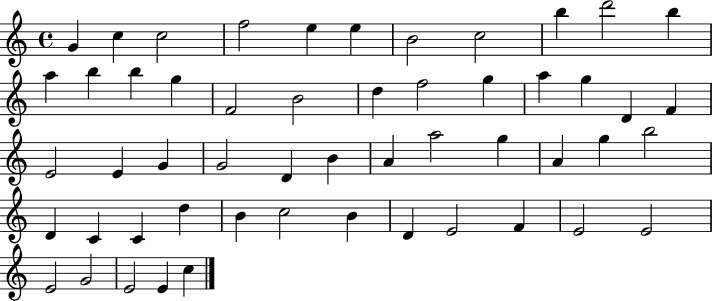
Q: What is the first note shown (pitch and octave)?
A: G4